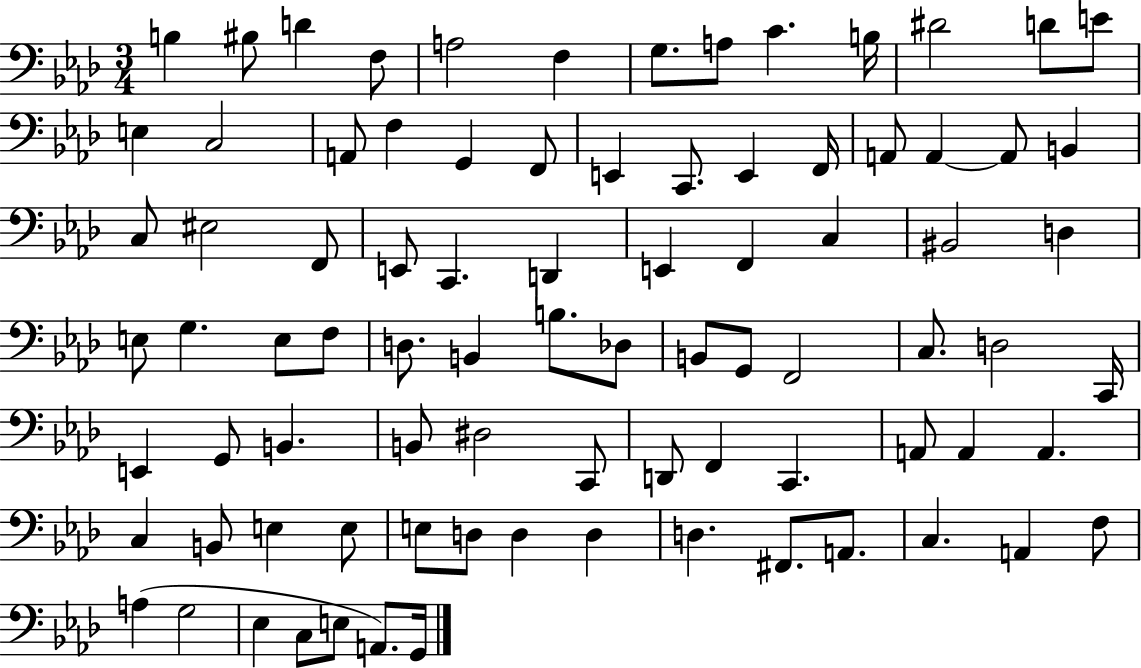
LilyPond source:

{
  \clef bass
  \numericTimeSignature
  \time 3/4
  \key aes \major
  b4 bis8 d'4 f8 | a2 f4 | g8. a8 c'4. b16 | dis'2 d'8 e'8 | \break e4 c2 | a,8 f4 g,4 f,8 | e,4 c,8. e,4 f,16 | a,8 a,4~ a,8 b,4 | \break c8 eis2 f,8 | e,8 c,4. d,4 | e,4 f,4 c4 | bis,2 d4 | \break e8 g4. e8 f8 | d8. b,4 b8. des8 | b,8 g,8 f,2 | c8. d2 c,16 | \break e,4 g,8 b,4. | b,8 dis2 c,8 | d,8 f,4 c,4. | a,8 a,4 a,4. | \break c4 b,8 e4 e8 | e8 d8 d4 d4 | d4. fis,8. a,8. | c4. a,4 f8 | \break a4( g2 | ees4 c8 e8 a,8.) g,16 | \bar "|."
}